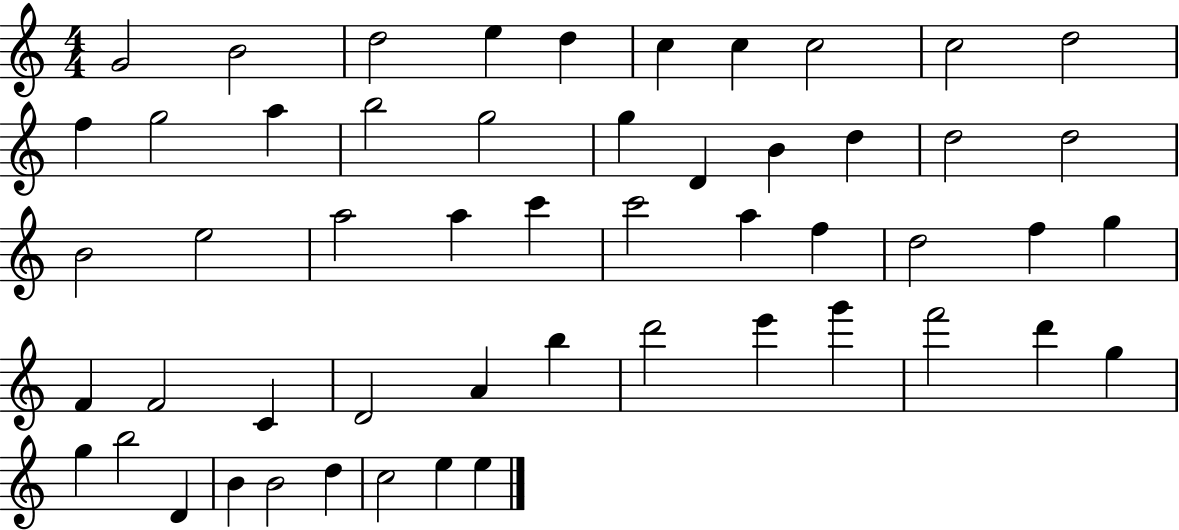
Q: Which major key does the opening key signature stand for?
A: C major